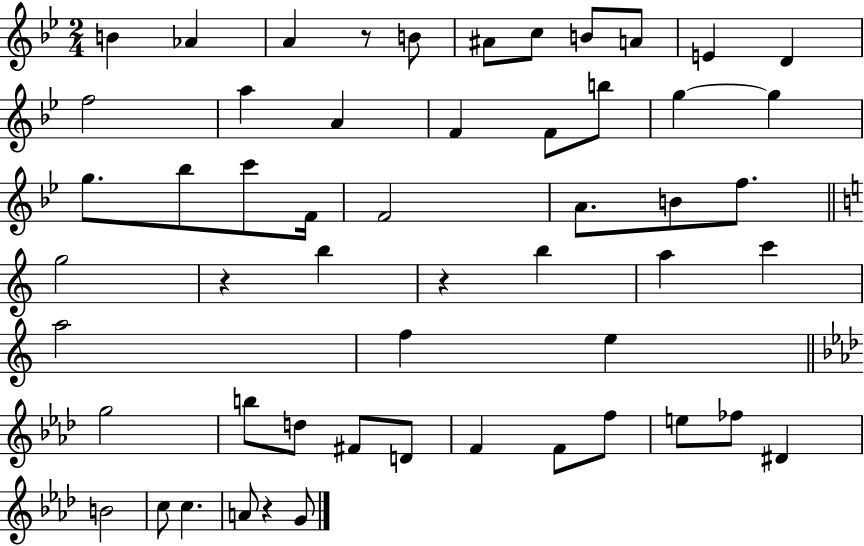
X:1
T:
M:2/4
L:1/8
K:Bb
=B2 _A2 | A2 z =B | ^A c =B =A | =E2 D2 |
f4 | a2 A2 | F2 F =b | g2- g2 |
g3/2 b c' F/2 | F4 | A3/2 =B f3/2 ||
K:C
g4 | z2 b2 | z2 b2 | a2 c'2 |
a4 | f2 e2 ||
K:Ab
g4 | =b =d ^F =D | F2 F f | =e _f ^D2 |
=B4 | c c3 | =A z2 G |]